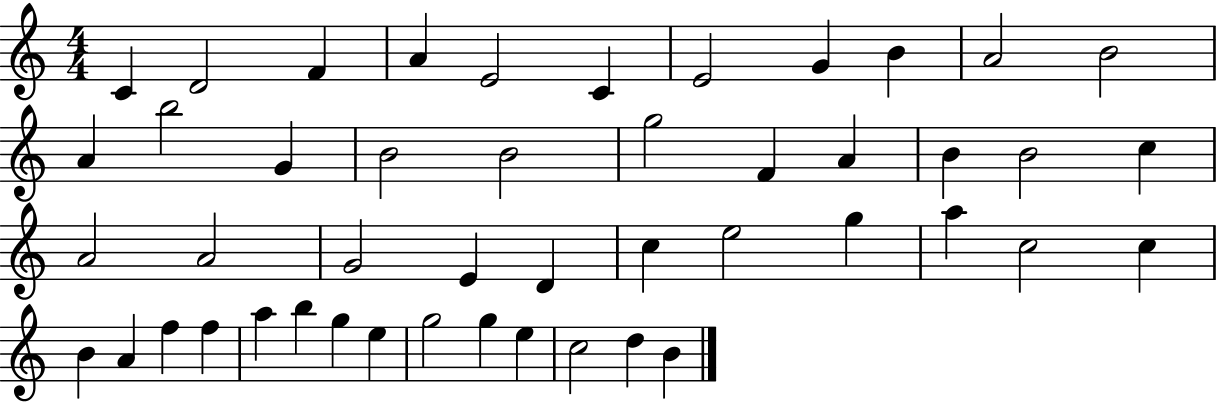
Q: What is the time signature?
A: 4/4